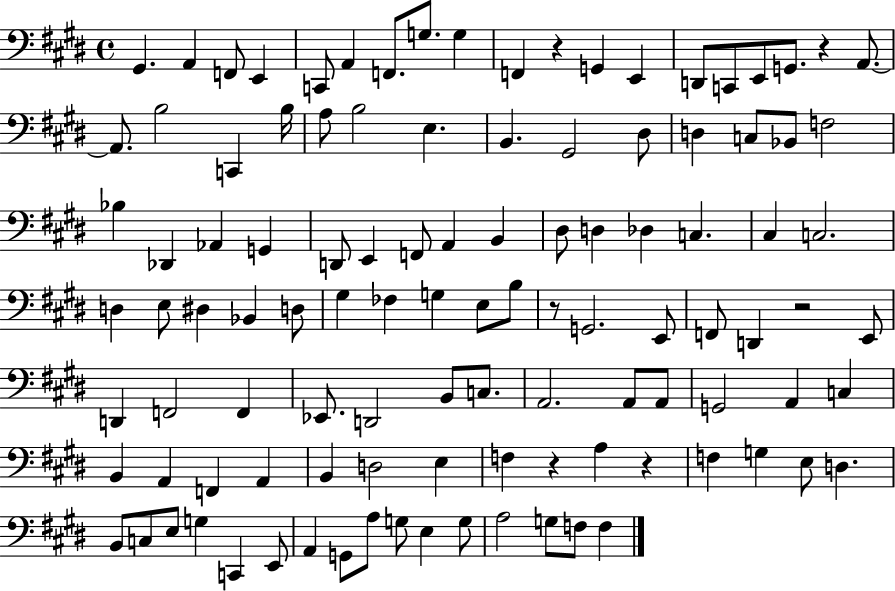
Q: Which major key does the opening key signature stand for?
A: E major